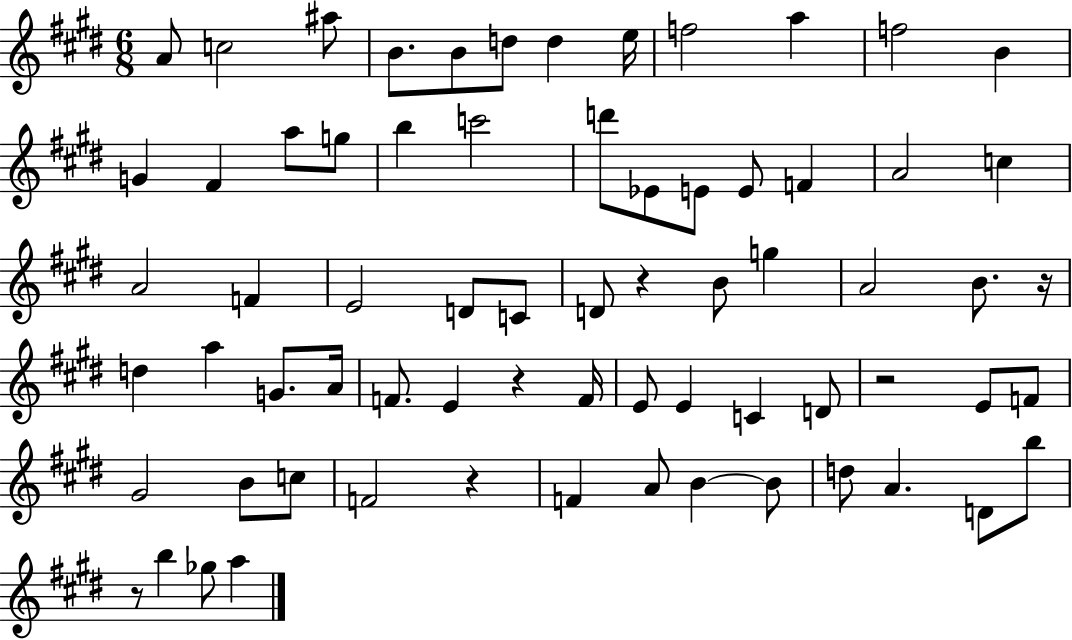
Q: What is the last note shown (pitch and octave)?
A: A5